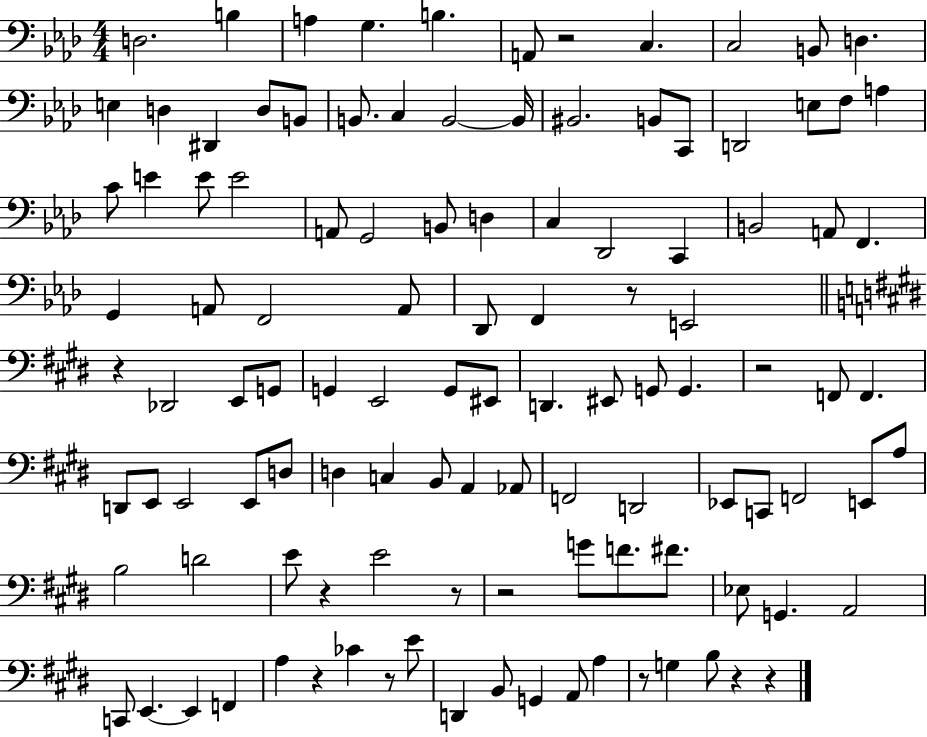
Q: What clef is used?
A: bass